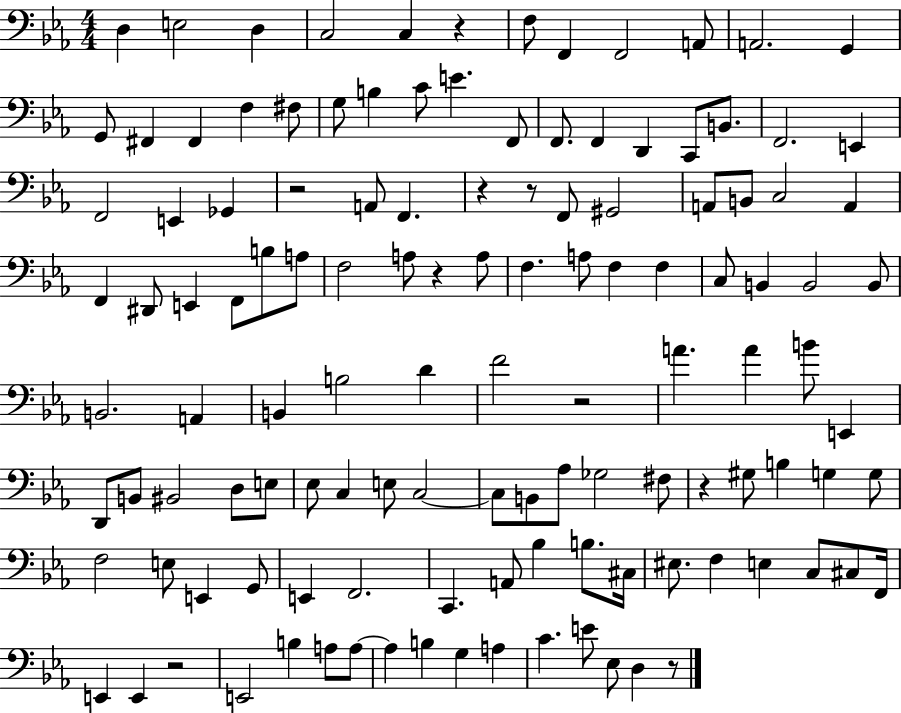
X:1
T:
M:4/4
L:1/8
K:Eb clef=bass
D,2 =E,4 D,2 | C,4 C,2 z2 | F, F,,2 F,,4 =A,, | =A,,6 G,,2 |
G,, ^F,,2 ^F,,2 =F,2 ^F, | G, =B,2 C =E3 F,, | F,,3/2 F,,2 D,,2 C,, =B,,3/2 | F,,6 =E,,2 |
F,,4 =E,,2 _G,,2 | z4 =A,, F,,3 | z2 z F,, ^G,,4 | =A,, =B,, C,4 =A,,2 |
F,,2 ^D,, =E,,2 F,, =B, =A, | F,4 =A, z2 =A, | F,3 =A, F,2 F,2 | C, =B,,2 =B,,4 =B,, |
=B,,6 =A,,2 | =B,,2 =B,4 D2 | F4 z4 | =A3 =A2 =B =E,,2 |
D,, =B,, ^B,,4 D, =E, | E, C,2 =E, C,4- | C, =B,, A, _G,4 ^F, | z2 ^G, =B,2 =G,2 =G, |
F,4 =E, =E,,2 G,, | =E,,2 F,,6 | C,,3 =A,, B,2 =B,3/2 ^C,/2 | ^E,3/2 F,2 =E,2 C, ^C, F,,/2 |
=E,,2 =E,,2 z4 | =E,,4 =B,2 =A, =A,- | =A,2 =B,2 G,2 =A,2 | C3 =E _E, D,2 z |]